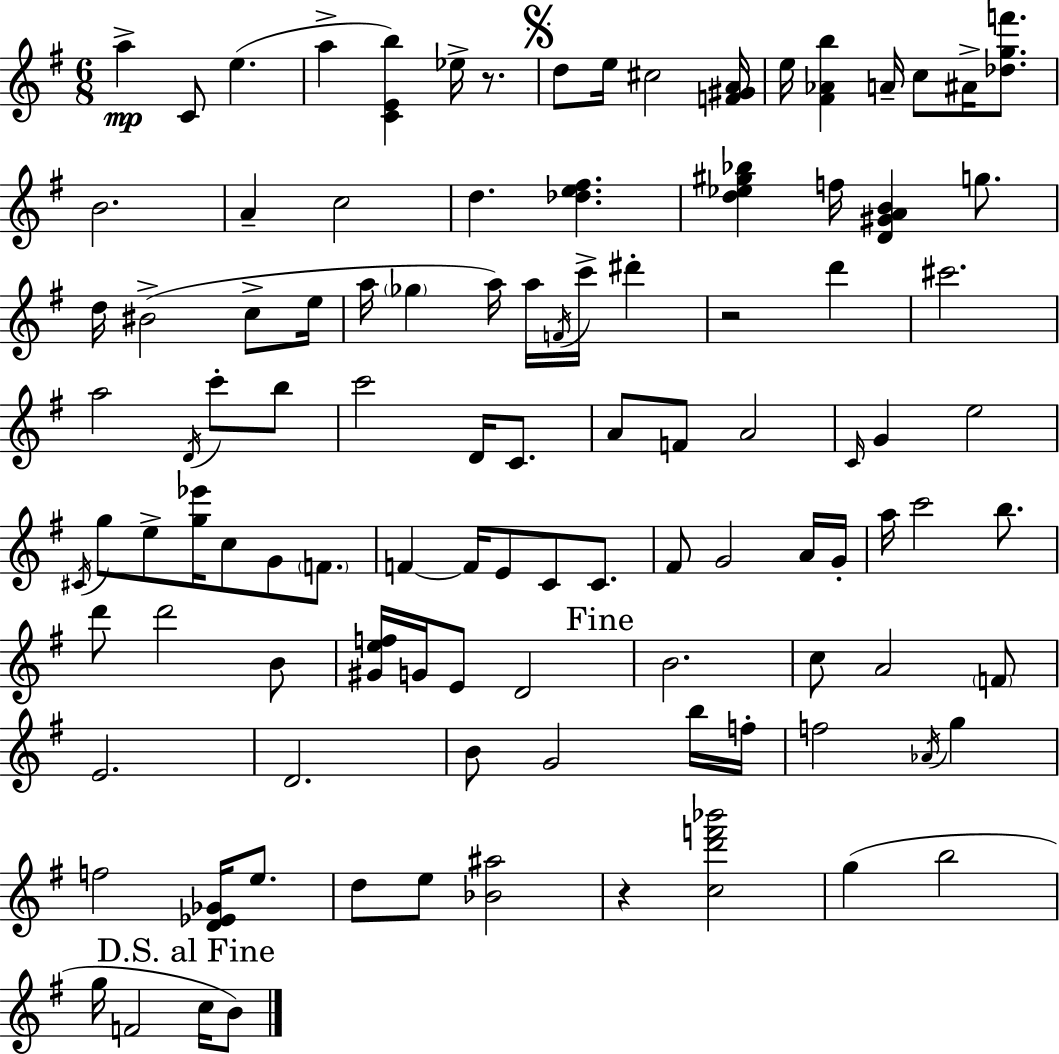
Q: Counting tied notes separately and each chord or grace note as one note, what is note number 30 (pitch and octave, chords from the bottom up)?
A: A5